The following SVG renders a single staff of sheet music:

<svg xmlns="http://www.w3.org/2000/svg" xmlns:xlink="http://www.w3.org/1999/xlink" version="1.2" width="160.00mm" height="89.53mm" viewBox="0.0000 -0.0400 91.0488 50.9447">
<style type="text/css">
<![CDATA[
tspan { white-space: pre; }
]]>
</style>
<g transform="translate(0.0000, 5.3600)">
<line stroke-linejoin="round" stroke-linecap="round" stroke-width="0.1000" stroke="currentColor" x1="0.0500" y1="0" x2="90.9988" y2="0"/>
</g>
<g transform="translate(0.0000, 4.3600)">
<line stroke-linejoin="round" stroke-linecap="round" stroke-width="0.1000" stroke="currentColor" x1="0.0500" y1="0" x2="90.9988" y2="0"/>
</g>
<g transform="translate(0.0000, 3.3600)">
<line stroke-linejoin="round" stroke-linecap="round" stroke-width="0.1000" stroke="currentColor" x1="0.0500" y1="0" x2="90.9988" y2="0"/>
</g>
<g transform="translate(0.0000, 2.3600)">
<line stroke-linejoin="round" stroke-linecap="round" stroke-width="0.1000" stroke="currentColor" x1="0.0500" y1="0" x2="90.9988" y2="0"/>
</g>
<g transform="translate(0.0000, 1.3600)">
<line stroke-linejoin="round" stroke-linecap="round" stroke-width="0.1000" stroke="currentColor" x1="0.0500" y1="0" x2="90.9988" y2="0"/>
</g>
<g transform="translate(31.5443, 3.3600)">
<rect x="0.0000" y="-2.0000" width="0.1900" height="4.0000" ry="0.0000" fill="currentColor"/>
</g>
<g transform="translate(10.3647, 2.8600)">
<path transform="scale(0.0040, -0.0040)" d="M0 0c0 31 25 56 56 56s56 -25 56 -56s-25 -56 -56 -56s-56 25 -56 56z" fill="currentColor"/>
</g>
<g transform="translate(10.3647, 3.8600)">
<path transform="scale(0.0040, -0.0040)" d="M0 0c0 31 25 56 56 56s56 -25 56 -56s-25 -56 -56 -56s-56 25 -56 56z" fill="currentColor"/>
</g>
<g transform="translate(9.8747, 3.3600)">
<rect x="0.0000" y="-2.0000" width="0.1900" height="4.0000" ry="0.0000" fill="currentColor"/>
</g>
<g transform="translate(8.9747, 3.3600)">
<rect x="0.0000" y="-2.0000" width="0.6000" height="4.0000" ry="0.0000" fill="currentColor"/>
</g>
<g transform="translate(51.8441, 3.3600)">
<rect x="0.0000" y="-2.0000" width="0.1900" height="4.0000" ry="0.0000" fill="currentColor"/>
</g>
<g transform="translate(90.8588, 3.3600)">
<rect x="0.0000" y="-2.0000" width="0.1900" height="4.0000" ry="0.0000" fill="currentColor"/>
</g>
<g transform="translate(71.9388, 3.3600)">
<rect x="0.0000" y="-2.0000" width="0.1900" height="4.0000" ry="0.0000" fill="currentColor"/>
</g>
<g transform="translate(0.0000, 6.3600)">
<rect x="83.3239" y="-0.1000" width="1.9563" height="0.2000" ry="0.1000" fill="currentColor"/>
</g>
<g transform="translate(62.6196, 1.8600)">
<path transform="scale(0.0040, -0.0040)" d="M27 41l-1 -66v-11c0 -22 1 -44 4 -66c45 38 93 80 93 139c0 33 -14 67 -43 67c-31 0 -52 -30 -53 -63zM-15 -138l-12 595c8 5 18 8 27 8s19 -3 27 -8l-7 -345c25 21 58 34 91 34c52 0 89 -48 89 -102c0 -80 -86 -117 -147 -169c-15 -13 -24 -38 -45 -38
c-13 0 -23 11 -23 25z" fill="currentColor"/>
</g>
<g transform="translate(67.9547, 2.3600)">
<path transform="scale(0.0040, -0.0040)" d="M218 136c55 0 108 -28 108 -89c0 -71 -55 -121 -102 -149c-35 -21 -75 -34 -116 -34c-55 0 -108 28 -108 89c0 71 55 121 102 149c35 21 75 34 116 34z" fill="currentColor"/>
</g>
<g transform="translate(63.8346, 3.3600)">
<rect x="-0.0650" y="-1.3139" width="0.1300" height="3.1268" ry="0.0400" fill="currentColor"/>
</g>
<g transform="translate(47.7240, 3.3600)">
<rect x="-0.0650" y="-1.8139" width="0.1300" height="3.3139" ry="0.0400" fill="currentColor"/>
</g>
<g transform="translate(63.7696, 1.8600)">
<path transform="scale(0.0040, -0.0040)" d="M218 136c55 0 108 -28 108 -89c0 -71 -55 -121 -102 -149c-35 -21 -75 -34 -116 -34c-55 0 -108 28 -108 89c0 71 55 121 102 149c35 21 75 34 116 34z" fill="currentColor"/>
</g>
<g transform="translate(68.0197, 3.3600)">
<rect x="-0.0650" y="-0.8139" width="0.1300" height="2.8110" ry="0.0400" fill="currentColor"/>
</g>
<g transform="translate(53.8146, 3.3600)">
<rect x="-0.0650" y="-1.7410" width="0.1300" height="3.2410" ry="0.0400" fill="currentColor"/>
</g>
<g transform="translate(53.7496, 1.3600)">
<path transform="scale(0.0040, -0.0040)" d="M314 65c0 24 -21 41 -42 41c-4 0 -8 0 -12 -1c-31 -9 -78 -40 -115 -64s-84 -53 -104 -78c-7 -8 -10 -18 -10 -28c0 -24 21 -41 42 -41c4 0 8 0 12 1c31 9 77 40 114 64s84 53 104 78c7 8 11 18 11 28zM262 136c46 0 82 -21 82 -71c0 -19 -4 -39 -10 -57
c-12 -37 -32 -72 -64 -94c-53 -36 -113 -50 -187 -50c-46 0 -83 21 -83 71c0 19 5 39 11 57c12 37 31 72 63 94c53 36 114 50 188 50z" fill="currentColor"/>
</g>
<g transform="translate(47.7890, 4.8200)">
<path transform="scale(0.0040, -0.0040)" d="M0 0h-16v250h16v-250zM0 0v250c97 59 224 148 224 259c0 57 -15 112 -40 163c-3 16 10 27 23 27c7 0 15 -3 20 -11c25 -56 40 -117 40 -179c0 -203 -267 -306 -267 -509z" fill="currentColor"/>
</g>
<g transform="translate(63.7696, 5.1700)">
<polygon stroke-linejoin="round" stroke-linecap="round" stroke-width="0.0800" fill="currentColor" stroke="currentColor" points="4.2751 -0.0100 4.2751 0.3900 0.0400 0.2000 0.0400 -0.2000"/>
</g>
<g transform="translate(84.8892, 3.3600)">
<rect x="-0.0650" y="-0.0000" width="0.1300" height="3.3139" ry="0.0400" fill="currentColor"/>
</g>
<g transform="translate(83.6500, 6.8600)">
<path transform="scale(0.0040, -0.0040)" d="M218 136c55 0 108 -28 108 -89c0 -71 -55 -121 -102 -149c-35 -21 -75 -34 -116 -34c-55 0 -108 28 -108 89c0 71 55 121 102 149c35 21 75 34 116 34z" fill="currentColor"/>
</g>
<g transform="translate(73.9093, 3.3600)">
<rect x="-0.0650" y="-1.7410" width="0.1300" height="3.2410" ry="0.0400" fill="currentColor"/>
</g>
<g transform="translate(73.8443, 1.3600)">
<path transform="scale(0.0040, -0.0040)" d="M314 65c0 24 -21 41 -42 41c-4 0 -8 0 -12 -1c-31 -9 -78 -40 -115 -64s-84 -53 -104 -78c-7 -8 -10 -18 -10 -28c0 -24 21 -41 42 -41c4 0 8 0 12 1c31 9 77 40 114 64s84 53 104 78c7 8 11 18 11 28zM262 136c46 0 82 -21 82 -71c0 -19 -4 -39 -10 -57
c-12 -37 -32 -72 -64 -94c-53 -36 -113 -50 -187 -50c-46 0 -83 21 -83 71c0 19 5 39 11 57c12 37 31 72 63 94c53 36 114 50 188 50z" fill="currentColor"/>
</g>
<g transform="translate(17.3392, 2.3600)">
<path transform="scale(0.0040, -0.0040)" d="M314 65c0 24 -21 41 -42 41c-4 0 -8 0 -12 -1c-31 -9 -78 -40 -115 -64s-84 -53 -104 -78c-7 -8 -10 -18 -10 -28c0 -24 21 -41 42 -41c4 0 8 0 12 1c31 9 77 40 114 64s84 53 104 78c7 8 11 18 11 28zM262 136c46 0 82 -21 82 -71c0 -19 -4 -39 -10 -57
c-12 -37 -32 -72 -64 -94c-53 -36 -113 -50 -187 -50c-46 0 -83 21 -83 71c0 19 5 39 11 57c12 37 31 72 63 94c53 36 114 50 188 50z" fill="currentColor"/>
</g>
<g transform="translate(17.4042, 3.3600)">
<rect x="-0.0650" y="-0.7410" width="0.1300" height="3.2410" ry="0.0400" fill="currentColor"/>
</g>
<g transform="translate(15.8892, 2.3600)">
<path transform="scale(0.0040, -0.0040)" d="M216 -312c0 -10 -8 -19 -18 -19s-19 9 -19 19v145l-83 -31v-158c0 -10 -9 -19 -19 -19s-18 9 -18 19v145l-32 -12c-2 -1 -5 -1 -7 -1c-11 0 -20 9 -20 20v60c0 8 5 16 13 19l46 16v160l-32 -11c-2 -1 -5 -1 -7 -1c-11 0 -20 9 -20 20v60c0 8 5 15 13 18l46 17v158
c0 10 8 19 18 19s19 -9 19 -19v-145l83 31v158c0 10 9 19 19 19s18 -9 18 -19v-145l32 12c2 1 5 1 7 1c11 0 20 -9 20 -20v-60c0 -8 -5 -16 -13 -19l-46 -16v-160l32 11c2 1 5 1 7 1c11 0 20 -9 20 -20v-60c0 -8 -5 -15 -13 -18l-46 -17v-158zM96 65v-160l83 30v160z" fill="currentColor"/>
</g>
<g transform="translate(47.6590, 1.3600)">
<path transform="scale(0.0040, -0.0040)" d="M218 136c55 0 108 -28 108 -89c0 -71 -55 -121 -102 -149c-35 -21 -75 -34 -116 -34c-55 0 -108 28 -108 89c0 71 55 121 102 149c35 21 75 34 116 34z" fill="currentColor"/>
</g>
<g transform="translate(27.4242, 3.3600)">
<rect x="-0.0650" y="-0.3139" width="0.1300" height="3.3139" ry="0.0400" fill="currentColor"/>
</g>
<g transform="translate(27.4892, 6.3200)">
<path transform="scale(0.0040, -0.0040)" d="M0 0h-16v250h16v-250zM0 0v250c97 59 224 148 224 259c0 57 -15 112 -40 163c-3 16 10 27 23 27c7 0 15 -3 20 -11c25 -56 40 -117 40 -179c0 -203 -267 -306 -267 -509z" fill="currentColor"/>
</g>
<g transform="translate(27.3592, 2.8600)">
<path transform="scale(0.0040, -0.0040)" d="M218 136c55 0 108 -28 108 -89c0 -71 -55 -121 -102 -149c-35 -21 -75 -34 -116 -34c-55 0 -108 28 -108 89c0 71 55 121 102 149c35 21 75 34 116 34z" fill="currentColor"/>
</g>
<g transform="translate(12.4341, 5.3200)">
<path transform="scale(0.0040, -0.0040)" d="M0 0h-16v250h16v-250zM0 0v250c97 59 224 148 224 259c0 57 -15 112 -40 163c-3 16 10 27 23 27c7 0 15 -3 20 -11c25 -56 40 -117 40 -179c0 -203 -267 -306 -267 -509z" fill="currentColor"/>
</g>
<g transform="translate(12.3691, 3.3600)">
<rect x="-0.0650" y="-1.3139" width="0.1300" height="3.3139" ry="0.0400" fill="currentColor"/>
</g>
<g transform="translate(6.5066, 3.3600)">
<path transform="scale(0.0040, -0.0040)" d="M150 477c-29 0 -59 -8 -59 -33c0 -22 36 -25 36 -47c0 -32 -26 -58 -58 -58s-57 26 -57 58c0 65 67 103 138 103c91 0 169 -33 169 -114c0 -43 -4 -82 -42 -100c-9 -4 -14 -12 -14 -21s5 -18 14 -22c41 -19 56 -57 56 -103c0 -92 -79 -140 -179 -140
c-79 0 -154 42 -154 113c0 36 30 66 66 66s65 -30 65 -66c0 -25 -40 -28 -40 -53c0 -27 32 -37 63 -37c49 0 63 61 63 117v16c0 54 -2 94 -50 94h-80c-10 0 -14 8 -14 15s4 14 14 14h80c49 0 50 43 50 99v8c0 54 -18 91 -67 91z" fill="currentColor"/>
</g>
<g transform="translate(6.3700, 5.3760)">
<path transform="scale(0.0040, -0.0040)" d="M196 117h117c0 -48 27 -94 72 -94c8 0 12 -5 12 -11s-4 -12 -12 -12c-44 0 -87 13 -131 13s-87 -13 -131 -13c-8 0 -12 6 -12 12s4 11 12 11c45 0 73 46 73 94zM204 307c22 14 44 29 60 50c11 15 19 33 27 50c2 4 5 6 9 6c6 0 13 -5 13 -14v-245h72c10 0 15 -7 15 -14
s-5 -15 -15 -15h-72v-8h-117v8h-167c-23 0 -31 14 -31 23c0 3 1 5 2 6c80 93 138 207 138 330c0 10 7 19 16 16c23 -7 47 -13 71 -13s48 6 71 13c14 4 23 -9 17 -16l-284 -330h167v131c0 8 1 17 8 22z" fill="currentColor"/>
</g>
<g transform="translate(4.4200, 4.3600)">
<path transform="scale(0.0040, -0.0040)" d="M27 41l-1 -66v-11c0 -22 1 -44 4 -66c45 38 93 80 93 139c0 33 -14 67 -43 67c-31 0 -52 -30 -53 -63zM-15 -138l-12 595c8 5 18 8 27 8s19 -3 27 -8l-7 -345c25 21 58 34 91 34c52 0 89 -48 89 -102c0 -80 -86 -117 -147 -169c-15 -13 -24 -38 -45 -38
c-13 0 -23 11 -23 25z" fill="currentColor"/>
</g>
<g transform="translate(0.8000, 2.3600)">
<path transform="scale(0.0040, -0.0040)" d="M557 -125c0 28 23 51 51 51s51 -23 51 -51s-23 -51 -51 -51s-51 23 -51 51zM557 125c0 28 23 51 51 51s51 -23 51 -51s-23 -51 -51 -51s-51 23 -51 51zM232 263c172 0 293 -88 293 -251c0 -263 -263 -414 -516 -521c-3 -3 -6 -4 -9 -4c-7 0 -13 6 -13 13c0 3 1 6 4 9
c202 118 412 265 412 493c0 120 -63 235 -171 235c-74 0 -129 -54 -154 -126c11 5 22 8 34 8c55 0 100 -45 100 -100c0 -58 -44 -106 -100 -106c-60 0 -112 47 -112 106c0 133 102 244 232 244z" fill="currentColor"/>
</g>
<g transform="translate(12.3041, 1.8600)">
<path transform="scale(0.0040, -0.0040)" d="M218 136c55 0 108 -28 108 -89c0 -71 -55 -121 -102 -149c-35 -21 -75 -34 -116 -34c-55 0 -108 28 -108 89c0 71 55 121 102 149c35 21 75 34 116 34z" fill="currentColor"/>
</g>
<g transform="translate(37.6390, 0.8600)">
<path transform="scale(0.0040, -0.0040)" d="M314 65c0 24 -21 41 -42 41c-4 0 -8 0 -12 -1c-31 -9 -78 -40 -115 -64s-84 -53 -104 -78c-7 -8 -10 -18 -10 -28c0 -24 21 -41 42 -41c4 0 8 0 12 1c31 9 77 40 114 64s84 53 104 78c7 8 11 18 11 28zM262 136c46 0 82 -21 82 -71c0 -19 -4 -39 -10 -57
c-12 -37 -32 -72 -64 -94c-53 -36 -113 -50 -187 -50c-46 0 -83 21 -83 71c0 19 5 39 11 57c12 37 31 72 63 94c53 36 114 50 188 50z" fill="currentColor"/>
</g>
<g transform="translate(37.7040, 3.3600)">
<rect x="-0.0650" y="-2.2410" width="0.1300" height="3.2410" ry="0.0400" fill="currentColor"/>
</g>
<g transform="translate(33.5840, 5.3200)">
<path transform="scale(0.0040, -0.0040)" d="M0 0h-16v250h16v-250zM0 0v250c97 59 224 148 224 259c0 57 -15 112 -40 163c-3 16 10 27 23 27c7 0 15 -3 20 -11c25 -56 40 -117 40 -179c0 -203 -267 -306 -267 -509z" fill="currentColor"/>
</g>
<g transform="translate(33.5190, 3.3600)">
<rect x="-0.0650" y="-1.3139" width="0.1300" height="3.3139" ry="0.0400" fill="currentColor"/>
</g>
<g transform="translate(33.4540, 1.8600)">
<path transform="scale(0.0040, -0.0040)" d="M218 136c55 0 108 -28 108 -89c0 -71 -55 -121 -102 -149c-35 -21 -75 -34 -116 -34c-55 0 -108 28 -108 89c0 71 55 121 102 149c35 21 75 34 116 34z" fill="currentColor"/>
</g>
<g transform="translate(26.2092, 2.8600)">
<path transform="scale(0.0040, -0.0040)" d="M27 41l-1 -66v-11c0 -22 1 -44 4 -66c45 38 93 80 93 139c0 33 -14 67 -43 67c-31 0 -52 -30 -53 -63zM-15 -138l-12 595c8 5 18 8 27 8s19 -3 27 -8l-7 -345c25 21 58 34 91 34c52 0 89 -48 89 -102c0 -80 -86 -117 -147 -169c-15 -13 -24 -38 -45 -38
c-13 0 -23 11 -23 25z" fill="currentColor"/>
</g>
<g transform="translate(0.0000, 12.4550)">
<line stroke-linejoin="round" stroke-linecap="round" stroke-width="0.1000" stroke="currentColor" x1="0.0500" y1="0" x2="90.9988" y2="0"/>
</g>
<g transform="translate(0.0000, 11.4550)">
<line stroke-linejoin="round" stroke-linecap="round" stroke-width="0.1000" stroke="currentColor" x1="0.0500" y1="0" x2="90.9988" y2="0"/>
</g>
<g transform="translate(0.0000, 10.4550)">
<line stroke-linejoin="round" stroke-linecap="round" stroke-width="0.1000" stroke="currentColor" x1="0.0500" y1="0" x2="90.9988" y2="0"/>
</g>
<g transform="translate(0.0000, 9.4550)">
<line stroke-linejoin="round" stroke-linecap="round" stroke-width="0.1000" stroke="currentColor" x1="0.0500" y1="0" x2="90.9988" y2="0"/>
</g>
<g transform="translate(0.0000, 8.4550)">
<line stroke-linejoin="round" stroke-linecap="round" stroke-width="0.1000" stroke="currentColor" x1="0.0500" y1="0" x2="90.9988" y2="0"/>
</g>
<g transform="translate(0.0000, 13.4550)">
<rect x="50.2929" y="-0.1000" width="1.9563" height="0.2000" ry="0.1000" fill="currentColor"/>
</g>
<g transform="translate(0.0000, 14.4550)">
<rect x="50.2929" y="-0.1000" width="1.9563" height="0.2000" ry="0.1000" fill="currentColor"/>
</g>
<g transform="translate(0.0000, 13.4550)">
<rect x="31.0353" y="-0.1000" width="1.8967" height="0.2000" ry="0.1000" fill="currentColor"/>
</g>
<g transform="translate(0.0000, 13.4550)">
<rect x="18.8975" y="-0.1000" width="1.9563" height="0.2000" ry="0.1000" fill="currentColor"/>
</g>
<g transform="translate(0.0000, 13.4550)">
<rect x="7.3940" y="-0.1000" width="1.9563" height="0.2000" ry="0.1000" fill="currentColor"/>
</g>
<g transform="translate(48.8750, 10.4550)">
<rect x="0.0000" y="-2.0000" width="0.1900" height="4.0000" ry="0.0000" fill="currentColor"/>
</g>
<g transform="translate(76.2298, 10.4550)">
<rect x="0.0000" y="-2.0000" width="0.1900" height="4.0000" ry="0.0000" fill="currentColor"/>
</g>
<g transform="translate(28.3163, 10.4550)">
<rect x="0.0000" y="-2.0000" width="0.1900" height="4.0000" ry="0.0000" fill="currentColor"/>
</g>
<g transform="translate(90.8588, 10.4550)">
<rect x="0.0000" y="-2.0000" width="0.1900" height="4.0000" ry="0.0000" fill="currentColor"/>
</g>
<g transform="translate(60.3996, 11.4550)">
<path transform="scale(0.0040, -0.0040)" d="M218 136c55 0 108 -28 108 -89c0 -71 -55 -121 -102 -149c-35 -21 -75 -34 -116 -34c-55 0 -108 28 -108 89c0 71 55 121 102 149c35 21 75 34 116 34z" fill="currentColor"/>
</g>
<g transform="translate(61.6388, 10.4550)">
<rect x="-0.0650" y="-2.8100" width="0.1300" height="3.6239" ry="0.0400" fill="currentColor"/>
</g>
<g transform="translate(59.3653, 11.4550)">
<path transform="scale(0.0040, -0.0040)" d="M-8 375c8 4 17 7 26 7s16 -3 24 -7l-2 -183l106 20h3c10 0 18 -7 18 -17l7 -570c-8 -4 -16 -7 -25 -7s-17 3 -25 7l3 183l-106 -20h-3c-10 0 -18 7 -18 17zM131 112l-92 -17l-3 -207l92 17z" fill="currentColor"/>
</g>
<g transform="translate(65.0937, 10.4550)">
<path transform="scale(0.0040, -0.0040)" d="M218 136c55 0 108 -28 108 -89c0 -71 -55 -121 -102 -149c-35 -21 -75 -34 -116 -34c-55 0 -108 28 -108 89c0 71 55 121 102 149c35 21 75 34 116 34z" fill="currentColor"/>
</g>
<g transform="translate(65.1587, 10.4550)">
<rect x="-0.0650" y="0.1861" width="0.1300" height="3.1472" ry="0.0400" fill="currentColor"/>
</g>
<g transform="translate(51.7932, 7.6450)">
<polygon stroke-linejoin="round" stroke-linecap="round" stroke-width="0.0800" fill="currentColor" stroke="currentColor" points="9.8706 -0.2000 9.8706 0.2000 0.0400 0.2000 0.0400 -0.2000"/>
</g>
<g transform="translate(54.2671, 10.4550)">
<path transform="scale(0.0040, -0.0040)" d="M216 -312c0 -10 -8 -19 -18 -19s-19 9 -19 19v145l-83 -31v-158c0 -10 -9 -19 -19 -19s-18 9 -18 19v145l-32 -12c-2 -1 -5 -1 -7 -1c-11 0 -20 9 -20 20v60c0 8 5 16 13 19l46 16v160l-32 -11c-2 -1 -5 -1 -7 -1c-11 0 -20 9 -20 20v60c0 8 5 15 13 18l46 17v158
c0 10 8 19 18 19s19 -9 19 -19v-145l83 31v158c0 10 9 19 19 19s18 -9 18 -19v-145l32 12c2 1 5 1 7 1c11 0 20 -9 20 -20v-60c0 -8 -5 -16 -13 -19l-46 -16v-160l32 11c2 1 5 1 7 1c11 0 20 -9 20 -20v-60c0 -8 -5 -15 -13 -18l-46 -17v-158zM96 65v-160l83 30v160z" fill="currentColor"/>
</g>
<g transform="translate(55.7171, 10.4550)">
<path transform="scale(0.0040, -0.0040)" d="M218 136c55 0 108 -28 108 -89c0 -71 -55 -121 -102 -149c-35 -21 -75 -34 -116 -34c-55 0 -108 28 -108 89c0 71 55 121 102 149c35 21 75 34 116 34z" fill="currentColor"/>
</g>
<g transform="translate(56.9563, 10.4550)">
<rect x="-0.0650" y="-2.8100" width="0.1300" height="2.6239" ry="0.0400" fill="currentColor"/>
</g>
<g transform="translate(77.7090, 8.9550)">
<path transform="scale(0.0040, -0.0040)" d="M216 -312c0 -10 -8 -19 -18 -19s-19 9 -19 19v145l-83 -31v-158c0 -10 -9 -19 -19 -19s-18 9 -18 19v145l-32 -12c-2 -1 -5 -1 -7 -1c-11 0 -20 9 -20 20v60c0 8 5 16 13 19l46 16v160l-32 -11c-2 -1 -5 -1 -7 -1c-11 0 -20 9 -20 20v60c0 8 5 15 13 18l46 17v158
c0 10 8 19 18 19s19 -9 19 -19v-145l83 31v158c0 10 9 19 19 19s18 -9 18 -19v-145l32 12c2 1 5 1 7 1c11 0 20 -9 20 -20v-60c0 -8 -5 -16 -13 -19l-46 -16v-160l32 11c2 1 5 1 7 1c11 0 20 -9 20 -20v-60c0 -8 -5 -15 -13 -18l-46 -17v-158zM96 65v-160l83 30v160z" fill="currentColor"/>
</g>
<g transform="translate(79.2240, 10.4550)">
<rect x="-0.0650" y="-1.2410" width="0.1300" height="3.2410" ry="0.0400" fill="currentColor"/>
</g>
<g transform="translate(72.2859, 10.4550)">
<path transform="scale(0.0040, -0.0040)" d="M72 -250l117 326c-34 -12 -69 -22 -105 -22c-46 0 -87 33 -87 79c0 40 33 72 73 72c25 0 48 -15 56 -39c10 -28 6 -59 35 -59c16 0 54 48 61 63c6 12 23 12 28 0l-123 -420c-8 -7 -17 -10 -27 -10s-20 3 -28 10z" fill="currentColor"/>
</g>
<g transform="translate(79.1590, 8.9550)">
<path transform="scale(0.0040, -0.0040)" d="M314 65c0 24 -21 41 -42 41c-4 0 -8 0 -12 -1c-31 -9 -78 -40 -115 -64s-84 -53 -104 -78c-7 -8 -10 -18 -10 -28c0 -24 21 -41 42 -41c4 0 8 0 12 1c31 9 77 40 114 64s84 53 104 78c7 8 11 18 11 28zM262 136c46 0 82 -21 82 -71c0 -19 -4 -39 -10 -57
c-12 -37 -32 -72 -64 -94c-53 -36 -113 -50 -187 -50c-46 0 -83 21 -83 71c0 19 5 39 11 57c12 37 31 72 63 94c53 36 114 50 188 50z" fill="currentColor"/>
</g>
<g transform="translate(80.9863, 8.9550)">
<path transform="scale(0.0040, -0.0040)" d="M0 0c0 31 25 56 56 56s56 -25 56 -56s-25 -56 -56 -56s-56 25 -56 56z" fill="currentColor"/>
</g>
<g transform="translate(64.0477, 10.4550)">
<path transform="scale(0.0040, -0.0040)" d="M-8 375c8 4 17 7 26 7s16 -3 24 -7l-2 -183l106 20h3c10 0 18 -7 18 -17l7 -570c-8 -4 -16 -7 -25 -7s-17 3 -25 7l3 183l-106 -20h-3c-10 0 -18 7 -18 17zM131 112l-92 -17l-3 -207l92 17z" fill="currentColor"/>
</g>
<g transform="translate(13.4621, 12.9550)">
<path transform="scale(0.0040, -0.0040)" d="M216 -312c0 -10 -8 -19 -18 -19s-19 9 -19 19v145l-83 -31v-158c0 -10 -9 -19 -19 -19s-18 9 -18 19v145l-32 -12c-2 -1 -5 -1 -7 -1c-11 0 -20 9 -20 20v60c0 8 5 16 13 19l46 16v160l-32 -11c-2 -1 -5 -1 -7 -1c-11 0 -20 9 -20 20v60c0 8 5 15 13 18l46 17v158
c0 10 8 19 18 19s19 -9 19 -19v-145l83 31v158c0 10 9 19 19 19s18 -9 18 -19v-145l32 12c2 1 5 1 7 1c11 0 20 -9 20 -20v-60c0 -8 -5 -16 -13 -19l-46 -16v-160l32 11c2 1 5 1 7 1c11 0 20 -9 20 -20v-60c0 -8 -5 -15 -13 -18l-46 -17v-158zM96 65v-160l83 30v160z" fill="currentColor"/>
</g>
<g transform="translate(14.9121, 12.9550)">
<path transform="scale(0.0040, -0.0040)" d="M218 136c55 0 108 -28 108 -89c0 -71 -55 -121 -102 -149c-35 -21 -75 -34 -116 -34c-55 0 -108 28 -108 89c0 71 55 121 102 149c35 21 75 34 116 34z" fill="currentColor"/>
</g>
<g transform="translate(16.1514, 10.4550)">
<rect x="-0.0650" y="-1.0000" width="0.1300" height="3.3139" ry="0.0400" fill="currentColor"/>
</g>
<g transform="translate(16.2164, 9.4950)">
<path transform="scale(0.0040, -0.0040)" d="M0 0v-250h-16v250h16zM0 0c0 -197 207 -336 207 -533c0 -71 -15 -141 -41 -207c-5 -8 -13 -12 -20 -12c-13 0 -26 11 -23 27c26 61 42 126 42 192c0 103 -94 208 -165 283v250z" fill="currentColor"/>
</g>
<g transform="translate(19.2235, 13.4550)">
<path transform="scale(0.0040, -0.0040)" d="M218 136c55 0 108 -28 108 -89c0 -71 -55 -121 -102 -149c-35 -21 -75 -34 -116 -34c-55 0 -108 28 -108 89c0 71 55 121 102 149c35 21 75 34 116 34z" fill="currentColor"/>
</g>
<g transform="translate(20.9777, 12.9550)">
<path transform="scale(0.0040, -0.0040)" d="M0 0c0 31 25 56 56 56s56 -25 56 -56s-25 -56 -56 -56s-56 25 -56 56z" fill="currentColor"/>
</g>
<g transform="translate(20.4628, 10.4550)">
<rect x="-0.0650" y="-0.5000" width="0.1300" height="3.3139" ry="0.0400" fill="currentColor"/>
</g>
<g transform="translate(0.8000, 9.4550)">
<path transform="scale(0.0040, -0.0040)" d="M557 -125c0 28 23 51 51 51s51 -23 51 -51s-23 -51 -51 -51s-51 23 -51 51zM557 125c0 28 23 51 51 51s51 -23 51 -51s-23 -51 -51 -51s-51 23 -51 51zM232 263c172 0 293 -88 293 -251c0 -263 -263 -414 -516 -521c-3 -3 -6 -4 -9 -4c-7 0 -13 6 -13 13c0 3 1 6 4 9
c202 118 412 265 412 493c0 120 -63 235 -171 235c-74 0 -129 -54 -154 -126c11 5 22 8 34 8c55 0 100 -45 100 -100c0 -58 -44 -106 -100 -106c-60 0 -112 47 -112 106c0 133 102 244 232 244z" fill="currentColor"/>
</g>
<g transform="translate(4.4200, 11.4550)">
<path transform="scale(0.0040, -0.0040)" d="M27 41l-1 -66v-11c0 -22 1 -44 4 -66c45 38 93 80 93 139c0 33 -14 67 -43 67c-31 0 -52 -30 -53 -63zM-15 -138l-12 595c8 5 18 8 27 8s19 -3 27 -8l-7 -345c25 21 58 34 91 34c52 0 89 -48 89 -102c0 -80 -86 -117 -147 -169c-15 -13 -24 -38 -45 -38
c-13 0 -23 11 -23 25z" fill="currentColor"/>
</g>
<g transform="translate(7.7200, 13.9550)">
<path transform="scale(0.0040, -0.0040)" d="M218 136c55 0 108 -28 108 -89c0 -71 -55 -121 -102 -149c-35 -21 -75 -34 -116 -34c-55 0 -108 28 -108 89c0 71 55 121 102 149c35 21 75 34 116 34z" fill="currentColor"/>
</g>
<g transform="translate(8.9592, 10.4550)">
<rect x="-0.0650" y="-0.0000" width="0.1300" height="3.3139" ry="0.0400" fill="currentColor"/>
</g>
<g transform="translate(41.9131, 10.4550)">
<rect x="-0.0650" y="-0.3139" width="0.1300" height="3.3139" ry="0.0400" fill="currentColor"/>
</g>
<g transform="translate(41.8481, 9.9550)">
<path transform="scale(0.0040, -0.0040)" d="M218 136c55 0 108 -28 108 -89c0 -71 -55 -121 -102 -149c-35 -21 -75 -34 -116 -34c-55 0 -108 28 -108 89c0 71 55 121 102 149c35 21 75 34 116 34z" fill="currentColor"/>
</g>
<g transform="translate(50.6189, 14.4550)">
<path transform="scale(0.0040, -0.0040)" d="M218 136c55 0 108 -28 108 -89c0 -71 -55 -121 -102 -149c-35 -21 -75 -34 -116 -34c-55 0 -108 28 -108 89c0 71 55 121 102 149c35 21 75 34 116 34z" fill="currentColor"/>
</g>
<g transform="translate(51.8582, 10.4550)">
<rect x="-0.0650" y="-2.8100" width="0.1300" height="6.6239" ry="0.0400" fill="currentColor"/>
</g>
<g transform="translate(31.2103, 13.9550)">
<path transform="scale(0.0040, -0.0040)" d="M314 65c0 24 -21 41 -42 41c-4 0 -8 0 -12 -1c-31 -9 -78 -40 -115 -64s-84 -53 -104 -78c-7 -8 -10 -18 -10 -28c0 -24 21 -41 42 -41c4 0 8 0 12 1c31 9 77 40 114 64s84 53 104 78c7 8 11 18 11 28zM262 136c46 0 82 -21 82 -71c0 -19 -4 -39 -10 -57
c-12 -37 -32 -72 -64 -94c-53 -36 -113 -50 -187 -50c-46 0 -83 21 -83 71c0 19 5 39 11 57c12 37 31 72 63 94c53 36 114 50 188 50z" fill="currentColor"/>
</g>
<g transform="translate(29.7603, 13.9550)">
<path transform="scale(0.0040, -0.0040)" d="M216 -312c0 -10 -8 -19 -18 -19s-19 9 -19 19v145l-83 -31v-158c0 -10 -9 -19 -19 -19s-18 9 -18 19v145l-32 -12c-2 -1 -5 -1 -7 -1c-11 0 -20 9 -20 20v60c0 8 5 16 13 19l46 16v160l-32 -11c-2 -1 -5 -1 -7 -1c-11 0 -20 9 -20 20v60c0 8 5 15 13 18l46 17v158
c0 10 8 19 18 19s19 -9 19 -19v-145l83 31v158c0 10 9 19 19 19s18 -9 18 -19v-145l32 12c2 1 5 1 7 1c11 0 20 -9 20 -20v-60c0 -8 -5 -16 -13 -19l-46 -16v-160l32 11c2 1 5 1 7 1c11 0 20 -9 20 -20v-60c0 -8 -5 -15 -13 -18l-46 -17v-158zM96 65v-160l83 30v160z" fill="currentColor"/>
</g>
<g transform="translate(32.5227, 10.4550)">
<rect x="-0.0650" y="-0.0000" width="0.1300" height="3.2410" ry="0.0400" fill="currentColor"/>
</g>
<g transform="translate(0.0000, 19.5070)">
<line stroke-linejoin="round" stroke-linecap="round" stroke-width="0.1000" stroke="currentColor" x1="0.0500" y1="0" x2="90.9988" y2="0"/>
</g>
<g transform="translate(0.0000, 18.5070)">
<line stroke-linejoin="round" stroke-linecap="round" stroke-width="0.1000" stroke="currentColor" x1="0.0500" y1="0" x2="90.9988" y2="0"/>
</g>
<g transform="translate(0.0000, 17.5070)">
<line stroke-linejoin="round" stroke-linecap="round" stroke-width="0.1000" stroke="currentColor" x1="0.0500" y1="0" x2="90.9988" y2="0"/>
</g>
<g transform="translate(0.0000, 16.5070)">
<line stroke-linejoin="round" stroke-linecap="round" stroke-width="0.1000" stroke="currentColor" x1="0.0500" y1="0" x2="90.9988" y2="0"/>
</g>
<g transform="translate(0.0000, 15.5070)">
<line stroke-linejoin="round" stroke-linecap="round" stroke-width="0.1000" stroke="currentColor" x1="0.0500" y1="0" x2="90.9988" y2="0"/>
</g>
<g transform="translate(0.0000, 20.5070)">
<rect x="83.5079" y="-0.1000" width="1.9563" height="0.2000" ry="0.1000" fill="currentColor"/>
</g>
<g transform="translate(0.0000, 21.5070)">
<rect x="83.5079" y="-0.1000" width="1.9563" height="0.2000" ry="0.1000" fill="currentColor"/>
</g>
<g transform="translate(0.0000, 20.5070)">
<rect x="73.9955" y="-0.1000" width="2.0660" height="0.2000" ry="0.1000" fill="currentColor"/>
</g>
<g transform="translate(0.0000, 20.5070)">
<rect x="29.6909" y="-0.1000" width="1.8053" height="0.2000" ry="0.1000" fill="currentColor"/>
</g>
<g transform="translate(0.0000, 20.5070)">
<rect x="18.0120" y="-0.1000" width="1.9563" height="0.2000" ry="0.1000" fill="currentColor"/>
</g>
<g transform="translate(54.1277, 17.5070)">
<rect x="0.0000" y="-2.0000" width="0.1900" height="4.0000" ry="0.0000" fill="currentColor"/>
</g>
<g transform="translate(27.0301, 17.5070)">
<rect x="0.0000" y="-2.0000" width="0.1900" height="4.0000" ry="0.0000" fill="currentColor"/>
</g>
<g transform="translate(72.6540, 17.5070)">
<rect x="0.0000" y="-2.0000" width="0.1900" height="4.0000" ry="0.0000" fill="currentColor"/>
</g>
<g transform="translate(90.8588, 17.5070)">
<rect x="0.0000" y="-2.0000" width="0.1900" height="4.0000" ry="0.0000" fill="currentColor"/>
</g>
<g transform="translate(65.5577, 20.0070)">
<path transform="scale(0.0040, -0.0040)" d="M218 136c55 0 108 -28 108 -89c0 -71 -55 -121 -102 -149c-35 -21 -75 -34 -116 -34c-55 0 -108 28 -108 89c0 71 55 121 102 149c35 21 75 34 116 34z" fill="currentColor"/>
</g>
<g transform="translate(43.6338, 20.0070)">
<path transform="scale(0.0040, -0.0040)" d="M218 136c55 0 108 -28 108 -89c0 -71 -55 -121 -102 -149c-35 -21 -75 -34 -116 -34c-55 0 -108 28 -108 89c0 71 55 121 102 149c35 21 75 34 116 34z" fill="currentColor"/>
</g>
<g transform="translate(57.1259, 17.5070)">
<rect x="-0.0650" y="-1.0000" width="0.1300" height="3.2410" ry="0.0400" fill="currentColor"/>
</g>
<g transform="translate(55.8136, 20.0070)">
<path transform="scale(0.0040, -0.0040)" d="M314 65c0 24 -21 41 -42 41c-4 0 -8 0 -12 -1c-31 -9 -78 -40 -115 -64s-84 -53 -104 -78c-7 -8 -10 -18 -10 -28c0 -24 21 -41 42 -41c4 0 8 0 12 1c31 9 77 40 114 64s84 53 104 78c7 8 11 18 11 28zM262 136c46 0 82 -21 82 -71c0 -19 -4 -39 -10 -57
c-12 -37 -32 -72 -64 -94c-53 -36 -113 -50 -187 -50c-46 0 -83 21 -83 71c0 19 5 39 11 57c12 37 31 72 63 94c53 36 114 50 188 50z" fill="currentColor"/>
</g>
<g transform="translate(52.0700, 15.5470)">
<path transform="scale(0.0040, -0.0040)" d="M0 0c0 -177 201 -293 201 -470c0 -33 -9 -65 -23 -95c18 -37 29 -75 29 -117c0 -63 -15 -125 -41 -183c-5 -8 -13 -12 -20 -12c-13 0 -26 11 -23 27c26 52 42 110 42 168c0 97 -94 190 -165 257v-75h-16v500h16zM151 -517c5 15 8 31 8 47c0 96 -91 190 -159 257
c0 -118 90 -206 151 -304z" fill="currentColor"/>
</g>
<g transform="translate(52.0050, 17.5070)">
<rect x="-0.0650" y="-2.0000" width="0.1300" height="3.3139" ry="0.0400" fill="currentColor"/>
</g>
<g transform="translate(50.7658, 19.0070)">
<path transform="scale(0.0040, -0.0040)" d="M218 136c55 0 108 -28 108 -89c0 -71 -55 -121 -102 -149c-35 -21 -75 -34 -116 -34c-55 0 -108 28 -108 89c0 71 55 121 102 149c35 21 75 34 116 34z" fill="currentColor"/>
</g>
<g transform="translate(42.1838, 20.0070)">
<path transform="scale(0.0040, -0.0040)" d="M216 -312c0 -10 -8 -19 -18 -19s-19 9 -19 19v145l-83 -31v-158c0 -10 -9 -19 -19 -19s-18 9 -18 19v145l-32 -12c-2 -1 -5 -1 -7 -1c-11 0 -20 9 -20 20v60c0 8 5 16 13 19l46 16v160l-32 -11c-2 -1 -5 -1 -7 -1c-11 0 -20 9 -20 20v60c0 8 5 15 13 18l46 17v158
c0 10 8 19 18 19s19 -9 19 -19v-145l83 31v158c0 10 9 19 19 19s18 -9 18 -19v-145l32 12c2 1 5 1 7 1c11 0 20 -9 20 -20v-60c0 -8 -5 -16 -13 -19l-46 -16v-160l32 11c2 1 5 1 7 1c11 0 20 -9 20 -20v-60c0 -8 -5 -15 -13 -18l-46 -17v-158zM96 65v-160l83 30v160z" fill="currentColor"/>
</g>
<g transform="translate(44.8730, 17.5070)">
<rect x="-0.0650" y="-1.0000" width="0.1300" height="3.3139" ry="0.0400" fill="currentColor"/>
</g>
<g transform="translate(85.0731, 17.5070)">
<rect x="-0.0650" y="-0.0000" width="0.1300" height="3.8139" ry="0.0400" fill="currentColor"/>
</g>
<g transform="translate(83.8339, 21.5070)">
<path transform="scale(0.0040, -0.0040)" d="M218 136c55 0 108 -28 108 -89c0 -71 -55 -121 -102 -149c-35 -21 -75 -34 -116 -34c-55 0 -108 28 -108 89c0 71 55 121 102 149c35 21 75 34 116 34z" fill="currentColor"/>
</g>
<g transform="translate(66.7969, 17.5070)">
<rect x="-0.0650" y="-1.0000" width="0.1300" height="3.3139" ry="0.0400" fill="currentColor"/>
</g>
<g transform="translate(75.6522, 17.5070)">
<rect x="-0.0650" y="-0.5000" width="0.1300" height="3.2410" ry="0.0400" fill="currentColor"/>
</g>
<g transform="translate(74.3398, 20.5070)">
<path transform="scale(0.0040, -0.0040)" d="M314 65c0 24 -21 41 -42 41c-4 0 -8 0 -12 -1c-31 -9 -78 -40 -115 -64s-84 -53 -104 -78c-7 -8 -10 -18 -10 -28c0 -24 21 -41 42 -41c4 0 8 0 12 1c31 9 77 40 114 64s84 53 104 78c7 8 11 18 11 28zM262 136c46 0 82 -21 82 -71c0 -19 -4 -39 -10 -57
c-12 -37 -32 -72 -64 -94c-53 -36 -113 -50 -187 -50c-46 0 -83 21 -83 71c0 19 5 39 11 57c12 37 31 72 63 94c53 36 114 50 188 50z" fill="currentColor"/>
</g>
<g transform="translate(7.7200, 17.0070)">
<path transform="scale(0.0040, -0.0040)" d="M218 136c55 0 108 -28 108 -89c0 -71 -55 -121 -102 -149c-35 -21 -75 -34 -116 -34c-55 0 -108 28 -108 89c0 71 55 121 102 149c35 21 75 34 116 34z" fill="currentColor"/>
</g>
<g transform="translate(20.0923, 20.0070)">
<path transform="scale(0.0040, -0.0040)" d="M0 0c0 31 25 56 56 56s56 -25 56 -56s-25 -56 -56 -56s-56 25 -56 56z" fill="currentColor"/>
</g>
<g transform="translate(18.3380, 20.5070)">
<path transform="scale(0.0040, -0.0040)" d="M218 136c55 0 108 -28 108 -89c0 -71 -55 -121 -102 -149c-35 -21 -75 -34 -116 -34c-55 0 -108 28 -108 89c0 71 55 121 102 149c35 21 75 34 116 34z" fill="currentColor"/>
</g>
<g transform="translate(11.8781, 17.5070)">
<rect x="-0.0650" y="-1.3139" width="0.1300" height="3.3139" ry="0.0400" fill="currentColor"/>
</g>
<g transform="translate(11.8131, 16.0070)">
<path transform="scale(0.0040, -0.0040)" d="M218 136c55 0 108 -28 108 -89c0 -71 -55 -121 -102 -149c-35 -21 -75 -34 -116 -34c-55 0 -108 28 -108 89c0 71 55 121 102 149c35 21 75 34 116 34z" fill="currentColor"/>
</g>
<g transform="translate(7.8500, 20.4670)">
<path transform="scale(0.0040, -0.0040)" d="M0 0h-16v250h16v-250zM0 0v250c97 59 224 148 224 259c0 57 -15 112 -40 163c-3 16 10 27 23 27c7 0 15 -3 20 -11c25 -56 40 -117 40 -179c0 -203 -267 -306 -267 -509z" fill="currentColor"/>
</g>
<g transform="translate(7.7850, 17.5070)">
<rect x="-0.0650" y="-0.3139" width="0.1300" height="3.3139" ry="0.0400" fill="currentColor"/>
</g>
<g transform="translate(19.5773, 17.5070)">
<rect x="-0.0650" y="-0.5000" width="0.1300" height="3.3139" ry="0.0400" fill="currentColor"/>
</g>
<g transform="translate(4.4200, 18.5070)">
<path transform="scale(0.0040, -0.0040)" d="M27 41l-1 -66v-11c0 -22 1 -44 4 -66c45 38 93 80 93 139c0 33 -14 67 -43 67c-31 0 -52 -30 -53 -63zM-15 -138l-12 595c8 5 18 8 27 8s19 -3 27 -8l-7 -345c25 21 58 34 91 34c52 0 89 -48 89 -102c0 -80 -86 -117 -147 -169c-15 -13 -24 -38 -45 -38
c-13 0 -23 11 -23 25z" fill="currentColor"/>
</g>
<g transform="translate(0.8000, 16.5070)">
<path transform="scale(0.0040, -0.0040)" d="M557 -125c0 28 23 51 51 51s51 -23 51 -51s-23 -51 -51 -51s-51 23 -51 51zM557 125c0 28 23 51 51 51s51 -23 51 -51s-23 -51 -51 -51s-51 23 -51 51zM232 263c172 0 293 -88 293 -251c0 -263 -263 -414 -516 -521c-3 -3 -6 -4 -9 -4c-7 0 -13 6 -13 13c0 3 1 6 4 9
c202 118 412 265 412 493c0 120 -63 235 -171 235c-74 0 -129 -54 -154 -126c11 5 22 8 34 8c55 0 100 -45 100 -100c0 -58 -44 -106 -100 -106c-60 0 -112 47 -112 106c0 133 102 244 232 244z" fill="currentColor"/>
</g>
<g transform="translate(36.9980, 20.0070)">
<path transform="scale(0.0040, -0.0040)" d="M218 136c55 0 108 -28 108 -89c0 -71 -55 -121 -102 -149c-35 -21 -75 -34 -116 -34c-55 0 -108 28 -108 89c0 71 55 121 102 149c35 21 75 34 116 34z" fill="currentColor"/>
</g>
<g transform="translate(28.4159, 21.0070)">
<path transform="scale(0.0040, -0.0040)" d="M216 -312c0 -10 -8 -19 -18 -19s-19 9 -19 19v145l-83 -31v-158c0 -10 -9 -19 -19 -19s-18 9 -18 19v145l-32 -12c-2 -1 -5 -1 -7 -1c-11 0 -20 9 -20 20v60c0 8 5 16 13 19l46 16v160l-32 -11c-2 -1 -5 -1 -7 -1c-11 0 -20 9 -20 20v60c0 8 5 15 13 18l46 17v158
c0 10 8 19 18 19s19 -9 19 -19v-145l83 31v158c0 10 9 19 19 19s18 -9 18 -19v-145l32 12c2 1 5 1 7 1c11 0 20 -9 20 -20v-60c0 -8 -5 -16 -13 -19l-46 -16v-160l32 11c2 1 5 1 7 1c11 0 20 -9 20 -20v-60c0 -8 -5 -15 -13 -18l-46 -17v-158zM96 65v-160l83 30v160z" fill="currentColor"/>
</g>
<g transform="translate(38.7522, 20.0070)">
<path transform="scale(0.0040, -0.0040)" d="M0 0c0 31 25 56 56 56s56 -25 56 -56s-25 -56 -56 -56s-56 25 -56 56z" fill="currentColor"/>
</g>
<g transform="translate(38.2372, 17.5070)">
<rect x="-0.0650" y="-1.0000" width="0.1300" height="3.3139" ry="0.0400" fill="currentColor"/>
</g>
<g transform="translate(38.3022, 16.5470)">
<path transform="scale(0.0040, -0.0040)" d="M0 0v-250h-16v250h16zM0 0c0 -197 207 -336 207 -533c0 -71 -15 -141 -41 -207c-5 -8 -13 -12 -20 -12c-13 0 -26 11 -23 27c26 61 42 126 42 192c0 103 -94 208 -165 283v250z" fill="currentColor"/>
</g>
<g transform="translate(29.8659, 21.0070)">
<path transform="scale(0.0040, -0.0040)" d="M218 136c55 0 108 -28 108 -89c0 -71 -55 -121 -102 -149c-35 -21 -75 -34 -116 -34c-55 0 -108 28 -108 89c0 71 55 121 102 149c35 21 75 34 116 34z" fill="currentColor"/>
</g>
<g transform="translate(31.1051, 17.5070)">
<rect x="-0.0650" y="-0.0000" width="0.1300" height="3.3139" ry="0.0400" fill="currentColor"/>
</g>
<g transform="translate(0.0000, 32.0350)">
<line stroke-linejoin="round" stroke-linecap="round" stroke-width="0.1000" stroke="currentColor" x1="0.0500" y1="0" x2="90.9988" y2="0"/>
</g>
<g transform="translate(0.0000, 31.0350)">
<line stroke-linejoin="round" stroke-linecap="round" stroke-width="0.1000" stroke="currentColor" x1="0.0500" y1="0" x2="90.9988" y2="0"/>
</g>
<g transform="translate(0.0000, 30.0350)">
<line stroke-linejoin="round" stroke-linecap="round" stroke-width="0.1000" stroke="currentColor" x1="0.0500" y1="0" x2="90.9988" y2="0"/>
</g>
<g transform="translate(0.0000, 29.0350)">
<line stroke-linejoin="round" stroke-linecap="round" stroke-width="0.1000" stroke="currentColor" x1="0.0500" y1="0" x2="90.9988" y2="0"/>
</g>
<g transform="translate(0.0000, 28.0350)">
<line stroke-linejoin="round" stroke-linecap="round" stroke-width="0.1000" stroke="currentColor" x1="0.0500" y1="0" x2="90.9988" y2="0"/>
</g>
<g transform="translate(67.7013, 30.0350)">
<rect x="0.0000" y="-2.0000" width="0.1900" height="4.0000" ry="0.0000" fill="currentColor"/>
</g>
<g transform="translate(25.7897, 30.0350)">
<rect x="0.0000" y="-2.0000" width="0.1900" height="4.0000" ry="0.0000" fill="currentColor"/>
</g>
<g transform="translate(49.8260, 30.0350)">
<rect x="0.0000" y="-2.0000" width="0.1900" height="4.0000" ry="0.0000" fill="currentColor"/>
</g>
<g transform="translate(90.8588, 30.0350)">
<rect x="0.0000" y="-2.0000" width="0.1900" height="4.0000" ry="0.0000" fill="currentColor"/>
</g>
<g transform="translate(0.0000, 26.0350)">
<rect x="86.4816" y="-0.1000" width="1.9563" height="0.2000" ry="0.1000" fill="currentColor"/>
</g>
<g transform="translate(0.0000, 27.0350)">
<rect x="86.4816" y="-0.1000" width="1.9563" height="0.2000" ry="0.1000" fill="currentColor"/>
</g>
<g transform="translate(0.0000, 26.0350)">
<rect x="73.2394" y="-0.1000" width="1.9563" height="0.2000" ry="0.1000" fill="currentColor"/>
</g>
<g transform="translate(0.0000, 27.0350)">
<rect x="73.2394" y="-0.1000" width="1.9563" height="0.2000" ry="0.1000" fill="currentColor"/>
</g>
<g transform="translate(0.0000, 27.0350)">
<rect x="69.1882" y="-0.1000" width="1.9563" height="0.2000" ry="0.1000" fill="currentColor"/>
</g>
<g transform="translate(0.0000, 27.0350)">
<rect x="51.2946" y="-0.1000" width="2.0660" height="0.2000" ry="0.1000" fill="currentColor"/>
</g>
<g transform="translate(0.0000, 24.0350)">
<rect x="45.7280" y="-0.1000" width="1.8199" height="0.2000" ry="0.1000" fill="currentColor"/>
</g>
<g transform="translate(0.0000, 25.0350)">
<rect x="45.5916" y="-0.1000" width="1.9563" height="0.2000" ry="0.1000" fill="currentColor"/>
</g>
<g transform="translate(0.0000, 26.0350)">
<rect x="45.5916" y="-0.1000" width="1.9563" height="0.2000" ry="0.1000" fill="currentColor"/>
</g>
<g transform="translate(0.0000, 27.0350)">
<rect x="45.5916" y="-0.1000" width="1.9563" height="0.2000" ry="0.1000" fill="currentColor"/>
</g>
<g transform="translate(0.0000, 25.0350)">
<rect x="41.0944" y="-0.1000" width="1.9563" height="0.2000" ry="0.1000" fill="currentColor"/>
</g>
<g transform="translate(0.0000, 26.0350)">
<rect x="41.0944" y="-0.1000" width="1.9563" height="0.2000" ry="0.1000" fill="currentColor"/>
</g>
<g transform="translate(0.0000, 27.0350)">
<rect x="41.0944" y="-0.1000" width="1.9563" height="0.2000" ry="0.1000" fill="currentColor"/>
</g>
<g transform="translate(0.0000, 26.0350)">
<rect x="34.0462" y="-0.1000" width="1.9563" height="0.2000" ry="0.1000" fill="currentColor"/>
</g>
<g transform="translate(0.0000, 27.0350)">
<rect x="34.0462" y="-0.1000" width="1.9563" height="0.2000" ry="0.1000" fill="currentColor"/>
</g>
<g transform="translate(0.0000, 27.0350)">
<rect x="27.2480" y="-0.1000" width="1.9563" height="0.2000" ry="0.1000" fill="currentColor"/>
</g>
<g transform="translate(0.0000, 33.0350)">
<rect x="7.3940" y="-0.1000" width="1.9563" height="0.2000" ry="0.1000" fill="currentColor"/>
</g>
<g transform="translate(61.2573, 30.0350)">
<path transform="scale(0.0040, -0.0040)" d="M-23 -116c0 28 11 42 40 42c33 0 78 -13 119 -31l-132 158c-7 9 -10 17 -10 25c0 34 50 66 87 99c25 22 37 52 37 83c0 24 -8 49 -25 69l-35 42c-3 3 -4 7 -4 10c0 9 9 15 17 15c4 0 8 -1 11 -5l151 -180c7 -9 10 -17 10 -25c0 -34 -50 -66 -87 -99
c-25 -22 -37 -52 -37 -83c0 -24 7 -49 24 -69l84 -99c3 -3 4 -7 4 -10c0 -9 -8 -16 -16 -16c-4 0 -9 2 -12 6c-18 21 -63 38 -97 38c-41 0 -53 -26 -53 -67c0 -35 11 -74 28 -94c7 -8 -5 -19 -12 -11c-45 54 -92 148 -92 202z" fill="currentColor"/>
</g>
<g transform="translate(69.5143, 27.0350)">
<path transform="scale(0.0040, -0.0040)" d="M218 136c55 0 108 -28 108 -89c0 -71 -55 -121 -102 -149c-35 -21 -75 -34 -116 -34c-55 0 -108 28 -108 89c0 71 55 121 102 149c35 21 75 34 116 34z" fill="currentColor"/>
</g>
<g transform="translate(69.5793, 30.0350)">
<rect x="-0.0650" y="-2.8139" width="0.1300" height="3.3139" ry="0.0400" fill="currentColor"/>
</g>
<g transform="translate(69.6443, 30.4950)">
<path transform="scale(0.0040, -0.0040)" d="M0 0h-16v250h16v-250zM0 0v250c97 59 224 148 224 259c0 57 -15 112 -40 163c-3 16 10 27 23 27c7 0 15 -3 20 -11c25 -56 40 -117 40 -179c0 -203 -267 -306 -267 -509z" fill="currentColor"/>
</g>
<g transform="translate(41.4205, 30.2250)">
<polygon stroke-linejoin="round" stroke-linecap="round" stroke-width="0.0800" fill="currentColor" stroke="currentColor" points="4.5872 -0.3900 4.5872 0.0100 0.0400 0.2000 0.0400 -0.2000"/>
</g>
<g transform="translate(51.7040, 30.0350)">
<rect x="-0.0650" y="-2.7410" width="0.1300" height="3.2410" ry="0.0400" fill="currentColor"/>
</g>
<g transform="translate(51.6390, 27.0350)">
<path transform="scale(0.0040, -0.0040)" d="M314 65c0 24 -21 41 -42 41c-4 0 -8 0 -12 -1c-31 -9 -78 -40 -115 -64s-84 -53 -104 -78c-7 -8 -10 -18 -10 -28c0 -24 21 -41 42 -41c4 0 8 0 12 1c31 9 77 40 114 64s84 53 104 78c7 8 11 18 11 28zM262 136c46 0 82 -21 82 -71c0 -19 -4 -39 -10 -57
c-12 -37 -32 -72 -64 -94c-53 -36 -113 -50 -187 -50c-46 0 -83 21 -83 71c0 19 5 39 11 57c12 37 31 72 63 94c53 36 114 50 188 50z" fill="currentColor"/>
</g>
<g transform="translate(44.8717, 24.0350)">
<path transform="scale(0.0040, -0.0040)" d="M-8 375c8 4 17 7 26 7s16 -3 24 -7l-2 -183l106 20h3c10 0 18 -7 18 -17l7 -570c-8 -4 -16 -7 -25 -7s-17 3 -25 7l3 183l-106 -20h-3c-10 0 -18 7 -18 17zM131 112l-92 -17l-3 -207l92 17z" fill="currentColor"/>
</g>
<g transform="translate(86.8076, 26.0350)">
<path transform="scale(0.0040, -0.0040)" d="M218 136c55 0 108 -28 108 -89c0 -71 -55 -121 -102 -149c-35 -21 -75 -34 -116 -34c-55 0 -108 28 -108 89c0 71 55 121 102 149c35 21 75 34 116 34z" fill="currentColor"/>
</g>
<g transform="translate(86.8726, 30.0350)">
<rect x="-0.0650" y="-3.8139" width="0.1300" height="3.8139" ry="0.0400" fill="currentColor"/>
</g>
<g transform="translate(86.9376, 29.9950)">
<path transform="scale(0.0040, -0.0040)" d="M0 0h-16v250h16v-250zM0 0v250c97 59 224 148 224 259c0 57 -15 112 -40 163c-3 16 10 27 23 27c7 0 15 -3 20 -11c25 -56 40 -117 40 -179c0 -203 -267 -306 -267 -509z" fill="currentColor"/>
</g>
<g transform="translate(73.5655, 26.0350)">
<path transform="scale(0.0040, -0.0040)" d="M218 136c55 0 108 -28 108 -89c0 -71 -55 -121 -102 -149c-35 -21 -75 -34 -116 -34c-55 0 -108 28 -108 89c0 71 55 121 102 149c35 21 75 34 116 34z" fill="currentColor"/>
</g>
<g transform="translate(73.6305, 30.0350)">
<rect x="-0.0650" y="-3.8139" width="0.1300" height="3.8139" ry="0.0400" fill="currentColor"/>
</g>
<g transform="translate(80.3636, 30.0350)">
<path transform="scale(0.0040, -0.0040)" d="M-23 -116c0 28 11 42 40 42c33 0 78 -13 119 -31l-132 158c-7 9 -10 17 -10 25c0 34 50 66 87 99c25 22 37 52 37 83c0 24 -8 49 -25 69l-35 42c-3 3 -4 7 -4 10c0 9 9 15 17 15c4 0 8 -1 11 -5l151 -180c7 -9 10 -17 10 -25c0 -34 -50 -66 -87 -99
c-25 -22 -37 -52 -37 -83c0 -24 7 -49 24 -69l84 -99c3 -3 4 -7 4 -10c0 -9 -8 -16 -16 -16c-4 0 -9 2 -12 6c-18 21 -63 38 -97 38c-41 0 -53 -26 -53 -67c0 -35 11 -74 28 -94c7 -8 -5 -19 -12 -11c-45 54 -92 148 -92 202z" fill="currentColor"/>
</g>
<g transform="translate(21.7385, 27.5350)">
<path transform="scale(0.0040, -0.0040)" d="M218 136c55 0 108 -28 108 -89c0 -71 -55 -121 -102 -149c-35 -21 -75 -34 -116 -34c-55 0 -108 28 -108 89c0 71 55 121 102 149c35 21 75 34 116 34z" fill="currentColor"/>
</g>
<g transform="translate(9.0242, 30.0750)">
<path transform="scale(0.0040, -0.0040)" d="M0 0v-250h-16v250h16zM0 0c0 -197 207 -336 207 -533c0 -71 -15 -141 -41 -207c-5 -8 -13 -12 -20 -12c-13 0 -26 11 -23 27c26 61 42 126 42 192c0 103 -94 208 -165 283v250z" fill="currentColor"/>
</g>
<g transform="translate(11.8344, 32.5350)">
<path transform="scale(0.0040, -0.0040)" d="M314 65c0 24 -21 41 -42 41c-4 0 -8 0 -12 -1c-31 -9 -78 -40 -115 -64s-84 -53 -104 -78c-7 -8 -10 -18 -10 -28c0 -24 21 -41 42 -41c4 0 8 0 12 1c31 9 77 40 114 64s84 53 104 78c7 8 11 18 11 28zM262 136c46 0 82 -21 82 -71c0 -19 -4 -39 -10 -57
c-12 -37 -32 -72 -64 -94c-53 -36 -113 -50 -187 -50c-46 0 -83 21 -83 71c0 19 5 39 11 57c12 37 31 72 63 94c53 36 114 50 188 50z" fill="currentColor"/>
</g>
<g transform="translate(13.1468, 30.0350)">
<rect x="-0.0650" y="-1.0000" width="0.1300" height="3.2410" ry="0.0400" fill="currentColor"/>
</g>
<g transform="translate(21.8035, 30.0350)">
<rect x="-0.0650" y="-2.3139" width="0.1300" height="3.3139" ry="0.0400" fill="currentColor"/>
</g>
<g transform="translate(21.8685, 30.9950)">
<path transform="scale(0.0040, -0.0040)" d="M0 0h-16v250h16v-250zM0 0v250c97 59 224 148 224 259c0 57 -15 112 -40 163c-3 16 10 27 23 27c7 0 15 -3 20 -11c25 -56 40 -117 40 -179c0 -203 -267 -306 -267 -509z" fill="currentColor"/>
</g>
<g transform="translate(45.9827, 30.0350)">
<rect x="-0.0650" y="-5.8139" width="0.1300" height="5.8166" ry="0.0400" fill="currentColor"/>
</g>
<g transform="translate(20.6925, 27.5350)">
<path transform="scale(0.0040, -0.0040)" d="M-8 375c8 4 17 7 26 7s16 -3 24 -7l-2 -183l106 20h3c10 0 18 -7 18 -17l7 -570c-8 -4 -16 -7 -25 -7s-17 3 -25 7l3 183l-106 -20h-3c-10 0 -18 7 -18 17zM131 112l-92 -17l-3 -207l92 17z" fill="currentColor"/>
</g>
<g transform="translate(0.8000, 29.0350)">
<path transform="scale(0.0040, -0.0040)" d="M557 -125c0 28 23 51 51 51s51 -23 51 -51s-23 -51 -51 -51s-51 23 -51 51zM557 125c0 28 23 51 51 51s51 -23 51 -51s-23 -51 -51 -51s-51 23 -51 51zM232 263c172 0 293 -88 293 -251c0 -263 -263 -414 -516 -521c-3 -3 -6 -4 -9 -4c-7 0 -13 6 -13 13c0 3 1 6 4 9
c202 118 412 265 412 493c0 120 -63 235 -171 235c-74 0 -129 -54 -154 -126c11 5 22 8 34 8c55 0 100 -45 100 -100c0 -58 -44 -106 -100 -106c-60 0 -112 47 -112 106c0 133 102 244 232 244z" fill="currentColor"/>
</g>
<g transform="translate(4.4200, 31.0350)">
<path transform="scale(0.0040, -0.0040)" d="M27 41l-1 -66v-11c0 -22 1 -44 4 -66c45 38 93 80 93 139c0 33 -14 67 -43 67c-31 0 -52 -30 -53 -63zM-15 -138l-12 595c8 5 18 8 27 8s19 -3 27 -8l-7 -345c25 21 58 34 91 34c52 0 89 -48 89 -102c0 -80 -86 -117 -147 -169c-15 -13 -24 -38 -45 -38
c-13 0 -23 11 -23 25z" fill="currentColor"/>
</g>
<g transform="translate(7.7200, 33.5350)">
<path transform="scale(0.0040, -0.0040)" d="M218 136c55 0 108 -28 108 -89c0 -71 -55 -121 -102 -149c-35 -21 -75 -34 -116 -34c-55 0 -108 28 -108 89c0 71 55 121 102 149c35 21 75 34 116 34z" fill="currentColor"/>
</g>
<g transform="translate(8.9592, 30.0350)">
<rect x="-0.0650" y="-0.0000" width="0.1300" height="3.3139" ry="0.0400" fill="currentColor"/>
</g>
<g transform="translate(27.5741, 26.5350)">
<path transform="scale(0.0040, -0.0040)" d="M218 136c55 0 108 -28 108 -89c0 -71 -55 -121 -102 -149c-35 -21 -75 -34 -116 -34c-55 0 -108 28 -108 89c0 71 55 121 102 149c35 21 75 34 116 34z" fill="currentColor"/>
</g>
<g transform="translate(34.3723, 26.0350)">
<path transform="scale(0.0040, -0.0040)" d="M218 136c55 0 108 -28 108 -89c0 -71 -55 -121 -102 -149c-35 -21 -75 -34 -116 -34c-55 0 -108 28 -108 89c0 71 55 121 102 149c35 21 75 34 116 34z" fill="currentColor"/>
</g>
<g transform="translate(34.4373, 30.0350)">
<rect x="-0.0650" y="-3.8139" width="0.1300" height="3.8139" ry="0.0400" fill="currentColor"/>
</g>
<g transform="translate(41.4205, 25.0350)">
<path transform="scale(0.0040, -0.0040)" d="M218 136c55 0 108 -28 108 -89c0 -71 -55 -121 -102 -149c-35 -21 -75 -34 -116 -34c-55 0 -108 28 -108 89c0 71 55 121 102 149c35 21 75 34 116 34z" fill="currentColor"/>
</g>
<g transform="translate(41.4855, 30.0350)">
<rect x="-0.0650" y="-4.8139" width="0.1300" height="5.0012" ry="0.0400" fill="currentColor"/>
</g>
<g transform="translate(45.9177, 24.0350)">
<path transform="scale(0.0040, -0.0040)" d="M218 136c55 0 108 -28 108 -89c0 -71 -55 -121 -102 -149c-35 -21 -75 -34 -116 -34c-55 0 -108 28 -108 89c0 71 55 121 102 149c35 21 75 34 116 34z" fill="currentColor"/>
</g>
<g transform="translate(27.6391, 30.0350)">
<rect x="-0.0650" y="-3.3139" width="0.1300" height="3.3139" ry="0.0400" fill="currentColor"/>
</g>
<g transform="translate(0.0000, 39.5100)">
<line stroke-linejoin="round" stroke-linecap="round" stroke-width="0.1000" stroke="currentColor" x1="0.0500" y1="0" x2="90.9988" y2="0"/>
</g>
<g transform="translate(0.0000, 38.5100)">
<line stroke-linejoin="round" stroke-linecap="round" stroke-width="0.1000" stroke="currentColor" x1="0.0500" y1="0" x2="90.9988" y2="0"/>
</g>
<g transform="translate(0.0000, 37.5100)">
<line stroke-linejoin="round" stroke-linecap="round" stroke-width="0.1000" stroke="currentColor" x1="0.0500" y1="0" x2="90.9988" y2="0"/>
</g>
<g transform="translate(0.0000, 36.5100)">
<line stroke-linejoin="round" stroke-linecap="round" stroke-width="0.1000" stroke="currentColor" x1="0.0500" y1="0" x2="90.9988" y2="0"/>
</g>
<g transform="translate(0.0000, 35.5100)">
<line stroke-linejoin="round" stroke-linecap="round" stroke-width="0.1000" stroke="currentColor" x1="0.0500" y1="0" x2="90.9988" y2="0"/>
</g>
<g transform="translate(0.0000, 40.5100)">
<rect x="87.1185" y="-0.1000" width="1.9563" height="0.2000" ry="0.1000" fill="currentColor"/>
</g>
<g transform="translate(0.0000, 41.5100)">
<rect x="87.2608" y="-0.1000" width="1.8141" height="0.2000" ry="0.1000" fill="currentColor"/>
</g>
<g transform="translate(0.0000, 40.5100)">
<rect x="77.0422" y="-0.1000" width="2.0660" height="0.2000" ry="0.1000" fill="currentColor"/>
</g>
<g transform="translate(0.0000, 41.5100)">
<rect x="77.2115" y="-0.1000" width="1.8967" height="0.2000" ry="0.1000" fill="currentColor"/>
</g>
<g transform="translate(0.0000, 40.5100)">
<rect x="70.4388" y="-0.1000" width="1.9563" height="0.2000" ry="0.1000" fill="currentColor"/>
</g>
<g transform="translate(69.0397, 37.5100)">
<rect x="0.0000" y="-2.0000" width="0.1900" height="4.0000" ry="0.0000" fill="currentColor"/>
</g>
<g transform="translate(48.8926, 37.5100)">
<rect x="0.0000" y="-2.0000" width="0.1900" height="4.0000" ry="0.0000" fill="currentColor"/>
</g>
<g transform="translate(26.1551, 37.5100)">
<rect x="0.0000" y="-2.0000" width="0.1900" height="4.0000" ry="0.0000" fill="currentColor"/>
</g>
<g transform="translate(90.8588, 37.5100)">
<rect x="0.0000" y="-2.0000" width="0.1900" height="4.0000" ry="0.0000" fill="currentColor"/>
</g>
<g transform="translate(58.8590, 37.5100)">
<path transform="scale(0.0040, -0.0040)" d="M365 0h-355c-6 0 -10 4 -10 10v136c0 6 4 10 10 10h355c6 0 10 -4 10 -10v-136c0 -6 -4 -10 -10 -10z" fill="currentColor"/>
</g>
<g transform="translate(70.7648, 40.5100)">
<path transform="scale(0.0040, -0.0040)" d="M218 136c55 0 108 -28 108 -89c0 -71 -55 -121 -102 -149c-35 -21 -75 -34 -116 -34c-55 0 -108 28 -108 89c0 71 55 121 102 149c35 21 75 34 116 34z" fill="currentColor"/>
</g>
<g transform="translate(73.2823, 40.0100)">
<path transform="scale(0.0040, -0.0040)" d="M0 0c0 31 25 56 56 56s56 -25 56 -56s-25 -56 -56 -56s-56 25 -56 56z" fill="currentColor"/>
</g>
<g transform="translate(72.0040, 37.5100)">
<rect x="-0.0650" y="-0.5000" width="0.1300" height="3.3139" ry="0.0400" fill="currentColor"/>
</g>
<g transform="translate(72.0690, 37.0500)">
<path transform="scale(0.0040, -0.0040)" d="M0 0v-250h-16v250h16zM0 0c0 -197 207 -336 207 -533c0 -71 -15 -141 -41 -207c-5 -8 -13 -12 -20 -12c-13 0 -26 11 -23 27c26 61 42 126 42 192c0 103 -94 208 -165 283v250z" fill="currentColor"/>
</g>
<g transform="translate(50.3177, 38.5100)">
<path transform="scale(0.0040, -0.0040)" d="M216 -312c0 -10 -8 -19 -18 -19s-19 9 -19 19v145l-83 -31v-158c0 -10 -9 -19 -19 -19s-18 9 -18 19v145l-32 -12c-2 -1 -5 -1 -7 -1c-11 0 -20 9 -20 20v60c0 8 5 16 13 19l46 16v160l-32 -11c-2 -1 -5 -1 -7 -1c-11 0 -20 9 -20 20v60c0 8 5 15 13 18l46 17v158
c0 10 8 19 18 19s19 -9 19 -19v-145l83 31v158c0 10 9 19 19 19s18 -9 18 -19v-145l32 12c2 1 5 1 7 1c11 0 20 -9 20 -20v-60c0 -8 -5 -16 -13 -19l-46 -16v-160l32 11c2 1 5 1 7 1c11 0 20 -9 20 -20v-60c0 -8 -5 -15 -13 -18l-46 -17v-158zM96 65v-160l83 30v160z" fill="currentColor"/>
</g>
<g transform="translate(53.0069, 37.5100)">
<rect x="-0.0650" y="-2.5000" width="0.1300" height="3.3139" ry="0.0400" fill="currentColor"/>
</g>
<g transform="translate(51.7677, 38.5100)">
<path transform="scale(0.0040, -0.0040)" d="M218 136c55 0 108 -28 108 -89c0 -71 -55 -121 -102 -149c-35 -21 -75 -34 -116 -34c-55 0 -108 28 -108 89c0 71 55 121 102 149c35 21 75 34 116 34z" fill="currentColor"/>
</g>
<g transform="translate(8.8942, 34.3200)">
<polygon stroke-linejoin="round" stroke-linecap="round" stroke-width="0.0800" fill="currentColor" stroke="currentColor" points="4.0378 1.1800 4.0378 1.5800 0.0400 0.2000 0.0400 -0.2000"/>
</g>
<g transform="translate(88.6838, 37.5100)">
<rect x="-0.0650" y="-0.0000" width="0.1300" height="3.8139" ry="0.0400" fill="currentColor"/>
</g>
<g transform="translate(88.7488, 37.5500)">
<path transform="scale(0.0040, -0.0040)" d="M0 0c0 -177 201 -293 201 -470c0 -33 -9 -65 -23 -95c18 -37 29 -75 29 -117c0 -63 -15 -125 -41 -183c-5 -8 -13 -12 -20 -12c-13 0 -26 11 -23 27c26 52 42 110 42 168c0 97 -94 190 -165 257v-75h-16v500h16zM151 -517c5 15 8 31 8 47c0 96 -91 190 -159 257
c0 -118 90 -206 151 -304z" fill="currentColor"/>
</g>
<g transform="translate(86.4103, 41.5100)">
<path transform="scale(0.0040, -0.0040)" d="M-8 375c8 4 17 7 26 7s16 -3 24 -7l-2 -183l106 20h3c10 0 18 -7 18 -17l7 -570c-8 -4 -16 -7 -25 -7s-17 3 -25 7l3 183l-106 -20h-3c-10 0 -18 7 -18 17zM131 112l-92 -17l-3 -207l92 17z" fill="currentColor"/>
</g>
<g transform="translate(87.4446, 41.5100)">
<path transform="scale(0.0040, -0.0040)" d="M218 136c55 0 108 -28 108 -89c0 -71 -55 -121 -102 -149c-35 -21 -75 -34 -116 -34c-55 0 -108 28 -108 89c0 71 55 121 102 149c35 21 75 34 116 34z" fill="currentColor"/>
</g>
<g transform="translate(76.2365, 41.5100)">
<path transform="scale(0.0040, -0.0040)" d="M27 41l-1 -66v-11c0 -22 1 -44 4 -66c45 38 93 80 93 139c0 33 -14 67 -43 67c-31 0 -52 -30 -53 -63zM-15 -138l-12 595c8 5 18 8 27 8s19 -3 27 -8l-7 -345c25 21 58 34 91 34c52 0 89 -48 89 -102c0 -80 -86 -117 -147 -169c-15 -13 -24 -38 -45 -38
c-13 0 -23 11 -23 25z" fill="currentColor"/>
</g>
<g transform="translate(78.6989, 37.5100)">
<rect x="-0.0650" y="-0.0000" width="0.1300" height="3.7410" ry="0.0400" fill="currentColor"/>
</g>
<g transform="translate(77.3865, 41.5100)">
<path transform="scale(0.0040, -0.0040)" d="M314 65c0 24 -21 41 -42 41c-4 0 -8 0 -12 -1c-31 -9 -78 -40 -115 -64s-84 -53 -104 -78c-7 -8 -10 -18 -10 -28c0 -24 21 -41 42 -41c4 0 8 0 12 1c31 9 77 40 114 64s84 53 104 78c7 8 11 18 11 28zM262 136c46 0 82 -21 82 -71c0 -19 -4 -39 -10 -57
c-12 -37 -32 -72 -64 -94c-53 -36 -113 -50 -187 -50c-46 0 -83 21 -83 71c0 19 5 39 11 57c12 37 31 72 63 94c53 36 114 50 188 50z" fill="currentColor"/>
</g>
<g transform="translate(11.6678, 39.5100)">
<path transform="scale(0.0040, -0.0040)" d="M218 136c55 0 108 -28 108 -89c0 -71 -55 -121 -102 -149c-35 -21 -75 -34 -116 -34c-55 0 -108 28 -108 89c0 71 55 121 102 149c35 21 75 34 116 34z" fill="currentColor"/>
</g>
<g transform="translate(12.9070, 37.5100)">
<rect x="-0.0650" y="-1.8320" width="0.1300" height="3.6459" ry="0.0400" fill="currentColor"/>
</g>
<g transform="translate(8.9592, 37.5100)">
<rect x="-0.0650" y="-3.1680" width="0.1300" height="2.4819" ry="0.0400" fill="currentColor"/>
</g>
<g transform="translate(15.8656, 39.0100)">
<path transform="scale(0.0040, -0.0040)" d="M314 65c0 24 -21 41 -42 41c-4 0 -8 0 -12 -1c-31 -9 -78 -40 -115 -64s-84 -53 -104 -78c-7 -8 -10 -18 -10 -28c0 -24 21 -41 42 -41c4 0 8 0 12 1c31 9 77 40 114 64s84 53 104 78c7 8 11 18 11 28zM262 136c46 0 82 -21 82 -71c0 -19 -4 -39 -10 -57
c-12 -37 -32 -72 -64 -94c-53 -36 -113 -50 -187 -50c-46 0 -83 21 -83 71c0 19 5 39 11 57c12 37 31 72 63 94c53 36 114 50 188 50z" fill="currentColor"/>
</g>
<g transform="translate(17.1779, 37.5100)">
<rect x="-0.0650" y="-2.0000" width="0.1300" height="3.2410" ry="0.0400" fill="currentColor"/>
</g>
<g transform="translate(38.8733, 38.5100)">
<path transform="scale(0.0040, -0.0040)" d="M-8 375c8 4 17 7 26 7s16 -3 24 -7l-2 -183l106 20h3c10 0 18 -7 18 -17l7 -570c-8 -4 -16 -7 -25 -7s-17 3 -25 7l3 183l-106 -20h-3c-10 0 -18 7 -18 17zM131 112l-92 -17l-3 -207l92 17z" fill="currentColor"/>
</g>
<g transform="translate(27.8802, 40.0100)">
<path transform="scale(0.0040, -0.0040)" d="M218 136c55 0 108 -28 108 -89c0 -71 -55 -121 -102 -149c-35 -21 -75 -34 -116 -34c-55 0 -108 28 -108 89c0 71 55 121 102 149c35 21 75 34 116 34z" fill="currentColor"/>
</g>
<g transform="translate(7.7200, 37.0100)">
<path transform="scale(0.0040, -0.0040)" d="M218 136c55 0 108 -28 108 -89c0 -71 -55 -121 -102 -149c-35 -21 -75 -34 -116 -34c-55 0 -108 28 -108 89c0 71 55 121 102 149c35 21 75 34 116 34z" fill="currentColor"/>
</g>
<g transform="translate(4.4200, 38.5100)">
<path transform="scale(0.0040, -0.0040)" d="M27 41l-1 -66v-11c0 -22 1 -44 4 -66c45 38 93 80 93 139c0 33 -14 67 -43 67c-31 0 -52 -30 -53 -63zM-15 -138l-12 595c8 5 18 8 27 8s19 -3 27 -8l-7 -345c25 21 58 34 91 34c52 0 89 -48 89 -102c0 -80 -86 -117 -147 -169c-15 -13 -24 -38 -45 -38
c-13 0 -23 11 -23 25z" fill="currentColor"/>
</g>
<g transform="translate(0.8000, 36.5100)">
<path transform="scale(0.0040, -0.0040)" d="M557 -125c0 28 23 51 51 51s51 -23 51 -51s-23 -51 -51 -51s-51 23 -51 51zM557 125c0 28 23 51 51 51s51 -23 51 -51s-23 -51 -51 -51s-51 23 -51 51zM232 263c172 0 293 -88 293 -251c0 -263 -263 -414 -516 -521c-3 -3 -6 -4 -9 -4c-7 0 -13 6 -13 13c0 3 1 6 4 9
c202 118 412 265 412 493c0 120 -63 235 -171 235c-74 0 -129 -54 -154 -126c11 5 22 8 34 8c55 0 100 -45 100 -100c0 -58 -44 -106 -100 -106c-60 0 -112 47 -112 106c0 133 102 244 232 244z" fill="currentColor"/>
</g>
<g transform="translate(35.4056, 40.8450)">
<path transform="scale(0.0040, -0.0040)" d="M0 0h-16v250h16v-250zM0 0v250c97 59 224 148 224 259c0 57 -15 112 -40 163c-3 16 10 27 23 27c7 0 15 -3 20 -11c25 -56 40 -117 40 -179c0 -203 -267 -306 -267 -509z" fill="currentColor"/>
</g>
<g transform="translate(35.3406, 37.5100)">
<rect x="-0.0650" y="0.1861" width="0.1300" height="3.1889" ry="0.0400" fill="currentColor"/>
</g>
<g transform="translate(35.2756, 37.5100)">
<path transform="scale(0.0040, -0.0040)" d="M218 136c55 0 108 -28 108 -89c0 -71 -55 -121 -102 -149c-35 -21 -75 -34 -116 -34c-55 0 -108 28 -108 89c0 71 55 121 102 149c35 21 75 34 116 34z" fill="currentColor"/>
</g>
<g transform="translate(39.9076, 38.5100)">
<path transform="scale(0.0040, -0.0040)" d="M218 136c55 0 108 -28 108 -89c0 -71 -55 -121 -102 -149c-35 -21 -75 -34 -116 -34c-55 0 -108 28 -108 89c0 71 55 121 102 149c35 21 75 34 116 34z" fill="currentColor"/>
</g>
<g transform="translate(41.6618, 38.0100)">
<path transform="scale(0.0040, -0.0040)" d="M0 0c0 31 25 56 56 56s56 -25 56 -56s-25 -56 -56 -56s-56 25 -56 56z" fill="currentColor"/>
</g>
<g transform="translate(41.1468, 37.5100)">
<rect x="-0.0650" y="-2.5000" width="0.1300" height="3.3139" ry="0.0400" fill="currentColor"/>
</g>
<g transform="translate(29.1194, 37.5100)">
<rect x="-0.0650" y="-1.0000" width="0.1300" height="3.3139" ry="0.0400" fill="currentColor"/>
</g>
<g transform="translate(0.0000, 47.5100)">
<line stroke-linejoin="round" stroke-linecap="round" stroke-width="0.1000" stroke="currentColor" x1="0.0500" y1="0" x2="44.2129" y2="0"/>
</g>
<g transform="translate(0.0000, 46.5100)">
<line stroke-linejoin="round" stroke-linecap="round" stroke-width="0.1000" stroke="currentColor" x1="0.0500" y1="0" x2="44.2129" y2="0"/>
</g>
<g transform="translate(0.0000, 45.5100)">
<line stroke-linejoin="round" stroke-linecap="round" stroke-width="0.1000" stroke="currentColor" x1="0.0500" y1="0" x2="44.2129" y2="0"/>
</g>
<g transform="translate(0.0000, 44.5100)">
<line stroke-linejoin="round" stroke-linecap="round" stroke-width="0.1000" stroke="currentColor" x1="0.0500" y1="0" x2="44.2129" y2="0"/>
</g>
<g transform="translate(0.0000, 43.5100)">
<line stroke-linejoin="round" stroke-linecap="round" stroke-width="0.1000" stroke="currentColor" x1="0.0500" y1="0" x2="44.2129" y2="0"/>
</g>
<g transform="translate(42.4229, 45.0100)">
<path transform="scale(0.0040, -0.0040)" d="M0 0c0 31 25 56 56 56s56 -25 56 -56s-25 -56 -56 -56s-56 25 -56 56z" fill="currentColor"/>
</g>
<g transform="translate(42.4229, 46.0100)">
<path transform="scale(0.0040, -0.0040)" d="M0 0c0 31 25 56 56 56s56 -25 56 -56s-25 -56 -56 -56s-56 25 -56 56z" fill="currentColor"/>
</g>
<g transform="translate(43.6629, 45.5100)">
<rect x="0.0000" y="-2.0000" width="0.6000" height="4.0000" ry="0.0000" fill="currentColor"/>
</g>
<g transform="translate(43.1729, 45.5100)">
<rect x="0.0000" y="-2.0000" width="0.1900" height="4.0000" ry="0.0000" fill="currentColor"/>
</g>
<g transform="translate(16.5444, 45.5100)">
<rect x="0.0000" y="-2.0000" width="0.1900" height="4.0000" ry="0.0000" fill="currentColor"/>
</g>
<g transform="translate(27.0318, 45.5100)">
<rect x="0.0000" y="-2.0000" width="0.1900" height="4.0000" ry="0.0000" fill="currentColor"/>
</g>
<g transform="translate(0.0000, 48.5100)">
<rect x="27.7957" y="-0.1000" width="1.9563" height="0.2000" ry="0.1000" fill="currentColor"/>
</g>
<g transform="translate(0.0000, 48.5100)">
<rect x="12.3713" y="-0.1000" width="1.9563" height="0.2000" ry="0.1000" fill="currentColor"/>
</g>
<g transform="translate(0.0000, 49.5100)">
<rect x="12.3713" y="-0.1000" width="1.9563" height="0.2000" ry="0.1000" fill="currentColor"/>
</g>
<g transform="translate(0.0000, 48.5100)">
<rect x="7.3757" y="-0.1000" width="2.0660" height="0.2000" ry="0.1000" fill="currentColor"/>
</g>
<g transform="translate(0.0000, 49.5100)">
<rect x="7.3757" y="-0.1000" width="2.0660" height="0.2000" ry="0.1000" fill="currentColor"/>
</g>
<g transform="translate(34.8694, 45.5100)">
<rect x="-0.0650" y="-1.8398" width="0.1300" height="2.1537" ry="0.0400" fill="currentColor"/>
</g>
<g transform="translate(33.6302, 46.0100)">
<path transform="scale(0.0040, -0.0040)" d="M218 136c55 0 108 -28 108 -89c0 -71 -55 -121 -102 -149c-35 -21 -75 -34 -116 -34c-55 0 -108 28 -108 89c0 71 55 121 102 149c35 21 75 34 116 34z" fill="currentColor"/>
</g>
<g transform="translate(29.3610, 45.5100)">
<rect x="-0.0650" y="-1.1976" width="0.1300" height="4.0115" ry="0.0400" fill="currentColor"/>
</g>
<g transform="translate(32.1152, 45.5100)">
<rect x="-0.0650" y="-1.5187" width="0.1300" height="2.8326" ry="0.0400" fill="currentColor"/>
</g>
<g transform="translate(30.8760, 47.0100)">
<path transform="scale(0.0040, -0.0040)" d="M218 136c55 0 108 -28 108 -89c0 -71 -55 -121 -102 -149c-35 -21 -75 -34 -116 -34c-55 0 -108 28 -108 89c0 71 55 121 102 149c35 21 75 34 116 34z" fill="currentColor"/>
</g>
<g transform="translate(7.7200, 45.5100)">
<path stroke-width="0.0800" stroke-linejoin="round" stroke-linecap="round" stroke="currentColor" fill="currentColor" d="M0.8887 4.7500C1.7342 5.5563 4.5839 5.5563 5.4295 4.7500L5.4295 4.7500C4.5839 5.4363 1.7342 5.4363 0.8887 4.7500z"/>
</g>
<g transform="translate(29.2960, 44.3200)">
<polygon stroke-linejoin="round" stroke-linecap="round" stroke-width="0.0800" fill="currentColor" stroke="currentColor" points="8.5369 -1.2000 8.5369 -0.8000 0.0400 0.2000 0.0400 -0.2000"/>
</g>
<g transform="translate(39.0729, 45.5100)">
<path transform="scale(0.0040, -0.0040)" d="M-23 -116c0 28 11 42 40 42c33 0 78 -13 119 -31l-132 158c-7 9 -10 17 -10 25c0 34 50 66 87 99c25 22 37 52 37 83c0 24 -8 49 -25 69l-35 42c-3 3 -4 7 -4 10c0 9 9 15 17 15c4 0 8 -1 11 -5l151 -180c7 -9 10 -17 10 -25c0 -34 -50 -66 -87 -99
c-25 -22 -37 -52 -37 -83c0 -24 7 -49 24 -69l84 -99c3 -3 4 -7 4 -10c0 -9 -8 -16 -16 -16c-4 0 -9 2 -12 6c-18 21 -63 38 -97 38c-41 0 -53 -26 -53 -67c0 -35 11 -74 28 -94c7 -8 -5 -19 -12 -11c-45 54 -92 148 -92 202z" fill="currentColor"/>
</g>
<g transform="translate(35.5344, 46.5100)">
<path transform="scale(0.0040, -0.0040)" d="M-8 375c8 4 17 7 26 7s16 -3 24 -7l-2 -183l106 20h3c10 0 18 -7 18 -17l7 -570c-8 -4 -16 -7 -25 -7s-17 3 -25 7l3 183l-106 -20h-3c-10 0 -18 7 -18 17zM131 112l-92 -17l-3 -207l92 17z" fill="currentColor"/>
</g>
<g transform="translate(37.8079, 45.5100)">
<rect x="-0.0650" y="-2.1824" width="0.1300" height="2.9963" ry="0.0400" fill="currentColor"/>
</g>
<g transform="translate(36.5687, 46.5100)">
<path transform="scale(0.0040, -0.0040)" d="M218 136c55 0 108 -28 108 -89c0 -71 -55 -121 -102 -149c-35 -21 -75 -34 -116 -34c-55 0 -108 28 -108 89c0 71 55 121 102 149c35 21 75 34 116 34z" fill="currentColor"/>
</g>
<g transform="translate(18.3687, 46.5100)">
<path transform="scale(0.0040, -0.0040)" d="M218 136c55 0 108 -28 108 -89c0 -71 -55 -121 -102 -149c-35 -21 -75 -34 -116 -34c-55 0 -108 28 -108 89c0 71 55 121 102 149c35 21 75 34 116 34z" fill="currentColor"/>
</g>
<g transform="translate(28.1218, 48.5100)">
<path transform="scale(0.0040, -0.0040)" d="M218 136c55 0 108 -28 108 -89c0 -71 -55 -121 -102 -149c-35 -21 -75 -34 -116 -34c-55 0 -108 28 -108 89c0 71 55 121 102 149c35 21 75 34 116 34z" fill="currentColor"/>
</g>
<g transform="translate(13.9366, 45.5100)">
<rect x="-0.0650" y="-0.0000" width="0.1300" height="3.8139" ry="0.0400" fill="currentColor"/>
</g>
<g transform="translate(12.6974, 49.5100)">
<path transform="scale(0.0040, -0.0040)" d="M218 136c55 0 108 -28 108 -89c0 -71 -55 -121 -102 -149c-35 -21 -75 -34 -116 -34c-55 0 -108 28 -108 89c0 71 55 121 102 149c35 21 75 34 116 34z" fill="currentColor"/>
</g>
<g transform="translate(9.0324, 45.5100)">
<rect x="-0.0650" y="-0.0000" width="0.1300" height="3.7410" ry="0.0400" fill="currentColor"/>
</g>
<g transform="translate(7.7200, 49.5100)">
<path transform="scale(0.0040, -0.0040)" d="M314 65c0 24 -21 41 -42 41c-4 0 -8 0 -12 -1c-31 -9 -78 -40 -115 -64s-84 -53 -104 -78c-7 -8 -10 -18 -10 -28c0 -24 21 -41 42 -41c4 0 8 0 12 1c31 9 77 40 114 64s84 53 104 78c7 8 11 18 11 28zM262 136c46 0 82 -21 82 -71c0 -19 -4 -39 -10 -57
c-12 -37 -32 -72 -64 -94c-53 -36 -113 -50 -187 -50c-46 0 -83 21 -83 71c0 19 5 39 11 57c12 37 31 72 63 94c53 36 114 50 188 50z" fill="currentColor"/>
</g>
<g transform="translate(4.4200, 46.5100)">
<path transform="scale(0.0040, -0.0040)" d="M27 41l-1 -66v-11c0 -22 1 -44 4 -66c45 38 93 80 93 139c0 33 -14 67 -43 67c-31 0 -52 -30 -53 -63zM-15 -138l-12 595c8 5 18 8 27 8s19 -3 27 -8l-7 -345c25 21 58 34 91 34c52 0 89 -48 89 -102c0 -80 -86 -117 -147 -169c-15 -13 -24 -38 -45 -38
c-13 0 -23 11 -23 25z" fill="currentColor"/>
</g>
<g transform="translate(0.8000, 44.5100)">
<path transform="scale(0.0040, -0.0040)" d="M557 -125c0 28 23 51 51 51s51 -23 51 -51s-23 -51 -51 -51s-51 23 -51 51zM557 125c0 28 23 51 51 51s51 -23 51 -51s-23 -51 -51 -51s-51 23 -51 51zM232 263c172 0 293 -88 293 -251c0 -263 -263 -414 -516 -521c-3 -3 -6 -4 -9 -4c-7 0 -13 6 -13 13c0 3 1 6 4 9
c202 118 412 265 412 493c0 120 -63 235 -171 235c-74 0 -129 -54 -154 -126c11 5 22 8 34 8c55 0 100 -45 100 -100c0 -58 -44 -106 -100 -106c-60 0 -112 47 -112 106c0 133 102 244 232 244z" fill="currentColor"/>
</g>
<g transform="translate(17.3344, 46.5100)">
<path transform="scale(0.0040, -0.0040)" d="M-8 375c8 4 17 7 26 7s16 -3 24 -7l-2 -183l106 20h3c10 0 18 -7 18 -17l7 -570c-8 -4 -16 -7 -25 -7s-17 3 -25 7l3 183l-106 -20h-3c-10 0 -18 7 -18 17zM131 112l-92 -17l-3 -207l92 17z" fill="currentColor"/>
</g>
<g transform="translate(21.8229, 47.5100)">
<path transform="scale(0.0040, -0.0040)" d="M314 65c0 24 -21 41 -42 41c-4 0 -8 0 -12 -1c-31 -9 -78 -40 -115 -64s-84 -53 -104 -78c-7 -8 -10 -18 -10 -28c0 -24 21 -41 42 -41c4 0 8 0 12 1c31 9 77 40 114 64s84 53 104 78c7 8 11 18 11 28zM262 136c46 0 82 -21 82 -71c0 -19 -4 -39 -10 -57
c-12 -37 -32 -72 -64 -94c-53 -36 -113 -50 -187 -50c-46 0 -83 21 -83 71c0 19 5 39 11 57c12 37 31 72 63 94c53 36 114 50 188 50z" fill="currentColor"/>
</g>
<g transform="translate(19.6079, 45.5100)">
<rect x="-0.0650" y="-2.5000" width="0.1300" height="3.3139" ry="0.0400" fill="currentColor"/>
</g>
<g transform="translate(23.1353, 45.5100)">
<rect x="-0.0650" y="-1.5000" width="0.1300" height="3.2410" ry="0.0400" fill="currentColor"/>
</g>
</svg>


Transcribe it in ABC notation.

X:1
T:
M:3/4
L:1/8
K:F clef=bass
|: G, ^F,4 _E, | G, B,4 A, | A,4 _G, F, | A,4 D,,2 |
D,,2 ^F,, E,,3 | ^D,,4 E,2 | C,, ^D, =B,, =D,2 z | ^G,6 |
E, G,2 E,,3 | ^D,,2 F,,3/2 ^F,,2 A,,/2 | F,,4 F,,2 | E,,4 C,,2 |
D,, F,,4 =B, | D2 E2 G =B | C4 z2 | C E2 z2 E |
E, G,, A,,4 | F,,2 D, =B,,3 | ^B,,2 z4 | E,,3/2 _C,,4 =C,,/2 |
C,,4- C,,2 | =B,,2 G,,4 | E,, A,, C, =B,, z2 :|